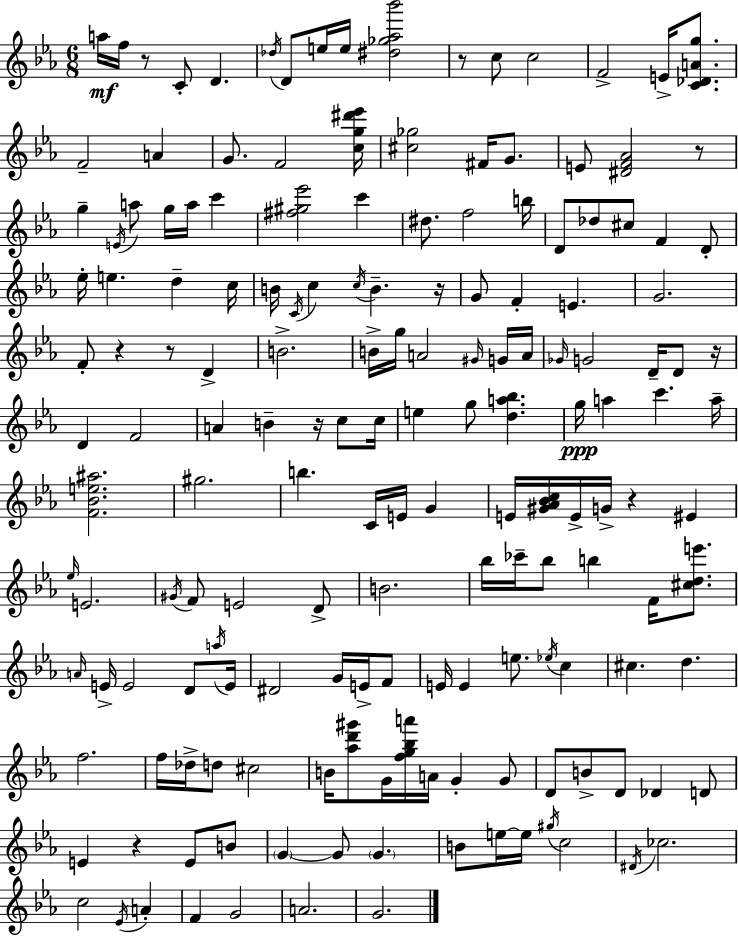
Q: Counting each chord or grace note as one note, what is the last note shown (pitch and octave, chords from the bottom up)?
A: G4